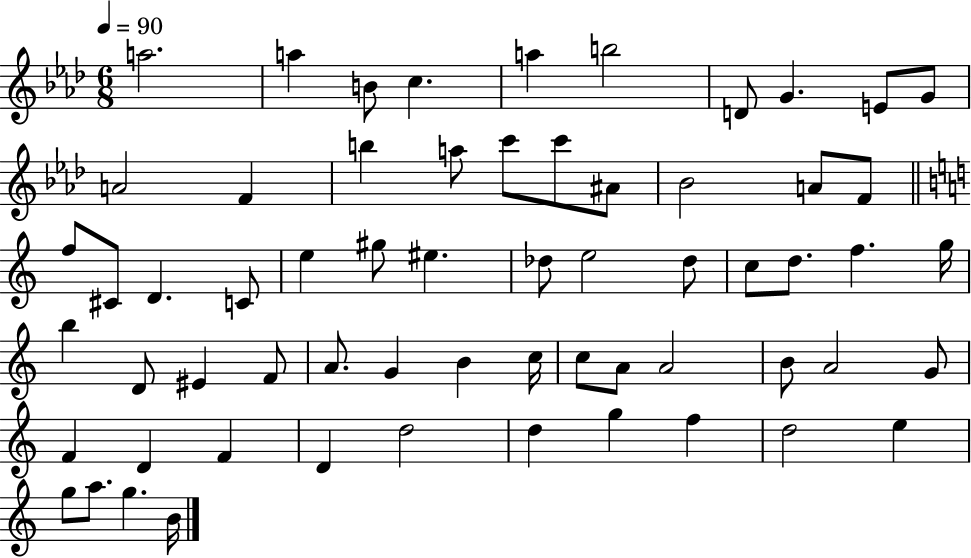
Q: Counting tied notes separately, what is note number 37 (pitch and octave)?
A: E#4